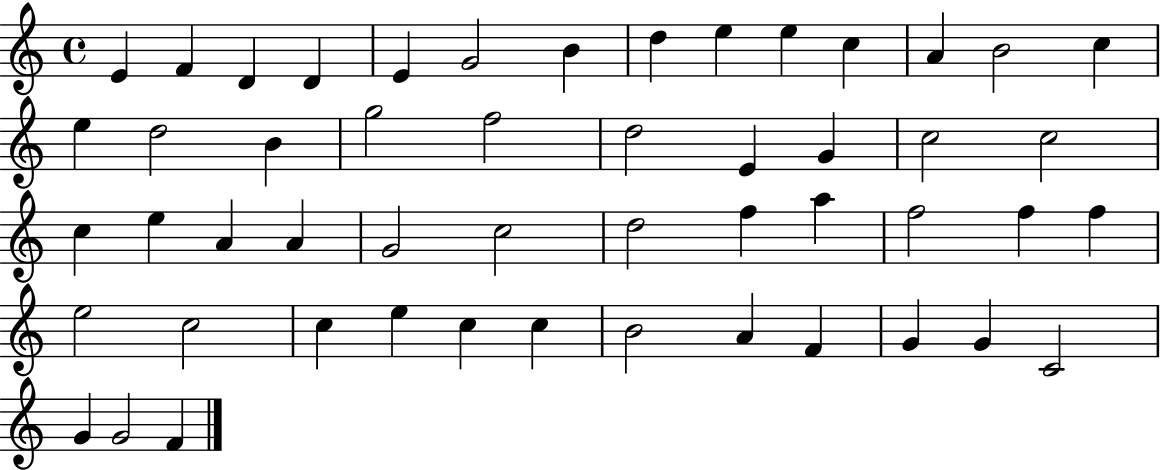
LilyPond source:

{
  \clef treble
  \time 4/4
  \defaultTimeSignature
  \key c \major
  e'4 f'4 d'4 d'4 | e'4 g'2 b'4 | d''4 e''4 e''4 c''4 | a'4 b'2 c''4 | \break e''4 d''2 b'4 | g''2 f''2 | d''2 e'4 g'4 | c''2 c''2 | \break c''4 e''4 a'4 a'4 | g'2 c''2 | d''2 f''4 a''4 | f''2 f''4 f''4 | \break e''2 c''2 | c''4 e''4 c''4 c''4 | b'2 a'4 f'4 | g'4 g'4 c'2 | \break g'4 g'2 f'4 | \bar "|."
}